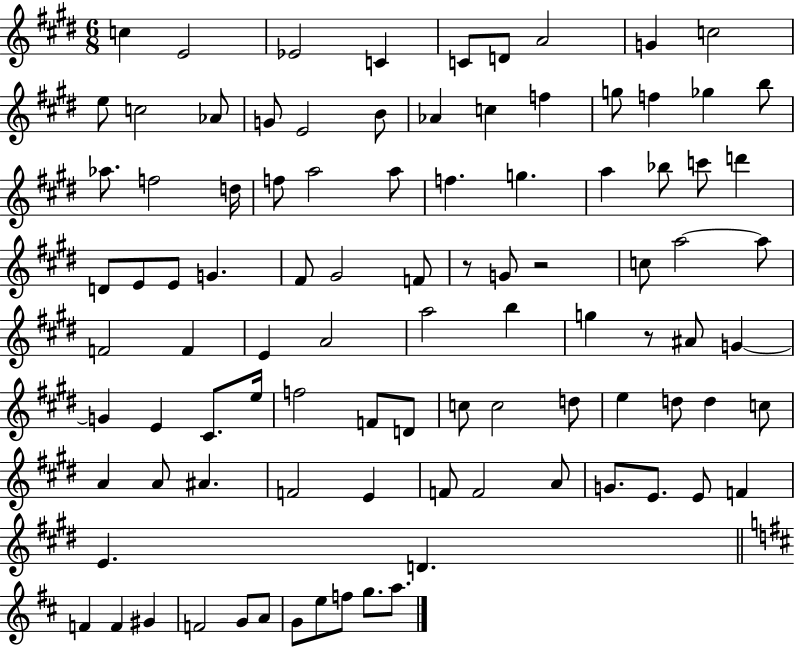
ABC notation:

X:1
T:
M:6/8
L:1/8
K:E
=c2 E4 | _E4 =C2 | =C =D A4 | =G2 =c4 |
e =c4 _A | =G E4 B | _A2 =c2 =f2 | =g =f2 _g2 b |
_a3/2 =f4 =d/2 | =f a4 a | =f3 =g3 | a2 _b =c' =d'2 |
=D E E =G3 | F G4 =F | z =G z4 | =c a4- a |
=F4 =F2 | E2 A4 | a4 b2 | =g2 z ^A =G2- |
=G2 E2 C3/2 e/2 | =f4 =F =D | =c =c4 =d | e2 =d =d2 =c |
A2 A ^A3 | =F4 E2 | =F =F4 A | =G3/2 E3/2 E =F2 |
E3 =D3 ||
K:Bm
=F2 =F2 ^G2 | =F4 G A | G e =f g3/2 a3/2 |]